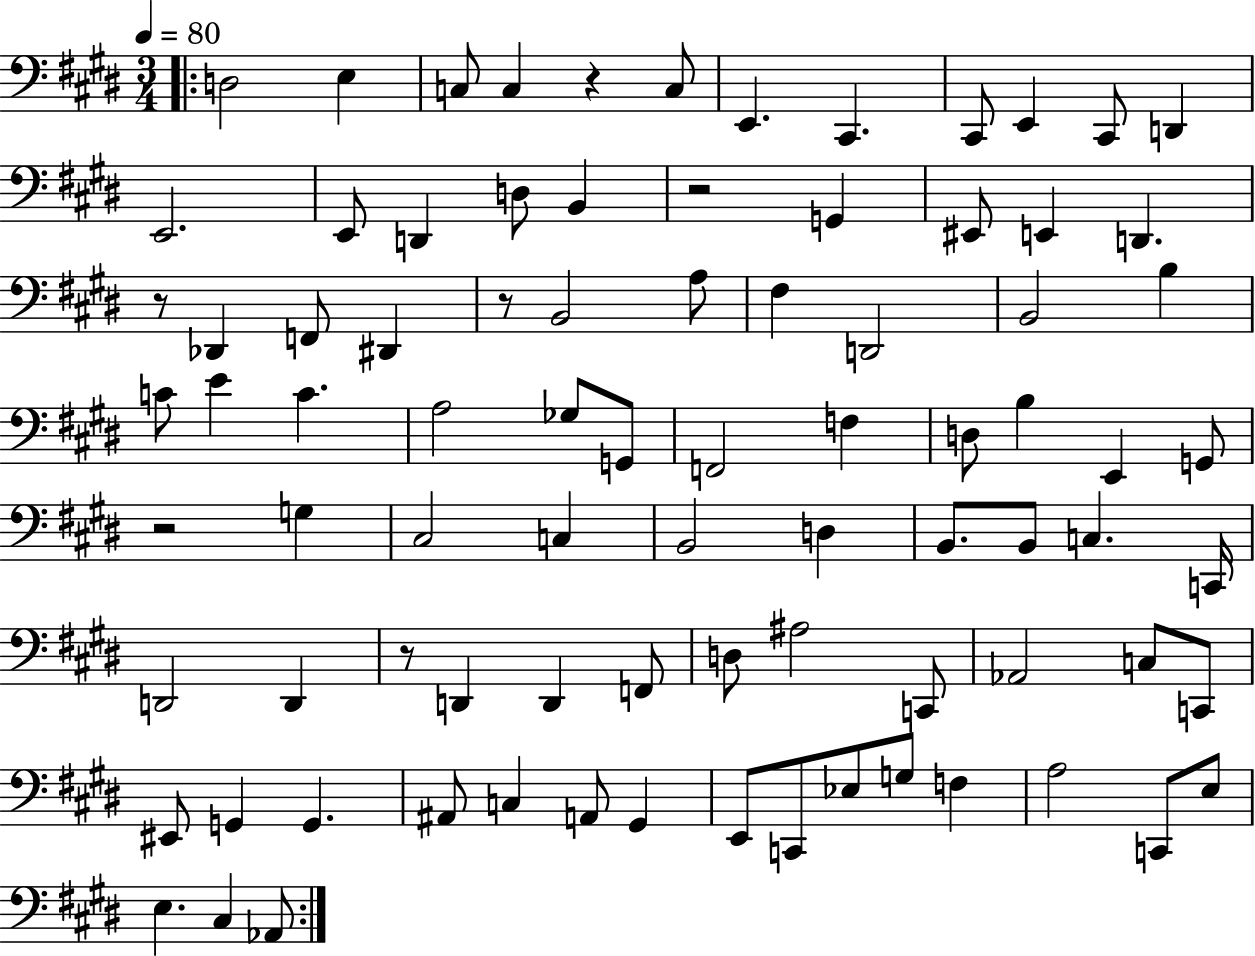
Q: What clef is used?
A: bass